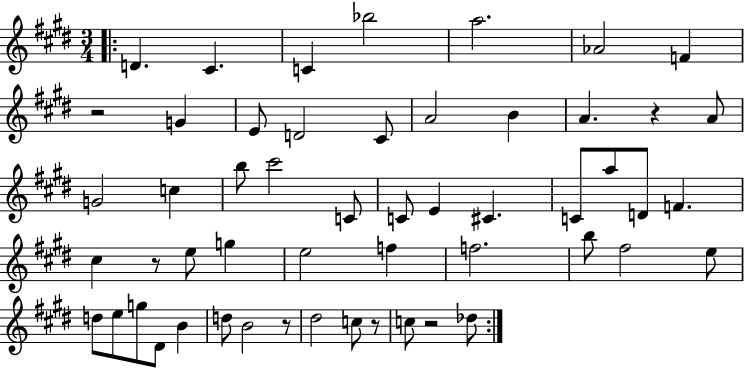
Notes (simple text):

D4/q. C#4/q. C4/q Bb5/h A5/h. Ab4/h F4/q R/h G4/q E4/e D4/h C#4/e A4/h B4/q A4/q. R/q A4/e G4/h C5/q B5/e C#6/h C4/e C4/e E4/q C#4/q. C4/e A5/e D4/e F4/q. C#5/q R/e E5/e G5/q E5/h F5/q F5/h. B5/e F#5/h E5/e D5/e E5/e G5/e D#4/e B4/q D5/e B4/h R/e D#5/h C5/e R/e C5/e R/h Db5/e